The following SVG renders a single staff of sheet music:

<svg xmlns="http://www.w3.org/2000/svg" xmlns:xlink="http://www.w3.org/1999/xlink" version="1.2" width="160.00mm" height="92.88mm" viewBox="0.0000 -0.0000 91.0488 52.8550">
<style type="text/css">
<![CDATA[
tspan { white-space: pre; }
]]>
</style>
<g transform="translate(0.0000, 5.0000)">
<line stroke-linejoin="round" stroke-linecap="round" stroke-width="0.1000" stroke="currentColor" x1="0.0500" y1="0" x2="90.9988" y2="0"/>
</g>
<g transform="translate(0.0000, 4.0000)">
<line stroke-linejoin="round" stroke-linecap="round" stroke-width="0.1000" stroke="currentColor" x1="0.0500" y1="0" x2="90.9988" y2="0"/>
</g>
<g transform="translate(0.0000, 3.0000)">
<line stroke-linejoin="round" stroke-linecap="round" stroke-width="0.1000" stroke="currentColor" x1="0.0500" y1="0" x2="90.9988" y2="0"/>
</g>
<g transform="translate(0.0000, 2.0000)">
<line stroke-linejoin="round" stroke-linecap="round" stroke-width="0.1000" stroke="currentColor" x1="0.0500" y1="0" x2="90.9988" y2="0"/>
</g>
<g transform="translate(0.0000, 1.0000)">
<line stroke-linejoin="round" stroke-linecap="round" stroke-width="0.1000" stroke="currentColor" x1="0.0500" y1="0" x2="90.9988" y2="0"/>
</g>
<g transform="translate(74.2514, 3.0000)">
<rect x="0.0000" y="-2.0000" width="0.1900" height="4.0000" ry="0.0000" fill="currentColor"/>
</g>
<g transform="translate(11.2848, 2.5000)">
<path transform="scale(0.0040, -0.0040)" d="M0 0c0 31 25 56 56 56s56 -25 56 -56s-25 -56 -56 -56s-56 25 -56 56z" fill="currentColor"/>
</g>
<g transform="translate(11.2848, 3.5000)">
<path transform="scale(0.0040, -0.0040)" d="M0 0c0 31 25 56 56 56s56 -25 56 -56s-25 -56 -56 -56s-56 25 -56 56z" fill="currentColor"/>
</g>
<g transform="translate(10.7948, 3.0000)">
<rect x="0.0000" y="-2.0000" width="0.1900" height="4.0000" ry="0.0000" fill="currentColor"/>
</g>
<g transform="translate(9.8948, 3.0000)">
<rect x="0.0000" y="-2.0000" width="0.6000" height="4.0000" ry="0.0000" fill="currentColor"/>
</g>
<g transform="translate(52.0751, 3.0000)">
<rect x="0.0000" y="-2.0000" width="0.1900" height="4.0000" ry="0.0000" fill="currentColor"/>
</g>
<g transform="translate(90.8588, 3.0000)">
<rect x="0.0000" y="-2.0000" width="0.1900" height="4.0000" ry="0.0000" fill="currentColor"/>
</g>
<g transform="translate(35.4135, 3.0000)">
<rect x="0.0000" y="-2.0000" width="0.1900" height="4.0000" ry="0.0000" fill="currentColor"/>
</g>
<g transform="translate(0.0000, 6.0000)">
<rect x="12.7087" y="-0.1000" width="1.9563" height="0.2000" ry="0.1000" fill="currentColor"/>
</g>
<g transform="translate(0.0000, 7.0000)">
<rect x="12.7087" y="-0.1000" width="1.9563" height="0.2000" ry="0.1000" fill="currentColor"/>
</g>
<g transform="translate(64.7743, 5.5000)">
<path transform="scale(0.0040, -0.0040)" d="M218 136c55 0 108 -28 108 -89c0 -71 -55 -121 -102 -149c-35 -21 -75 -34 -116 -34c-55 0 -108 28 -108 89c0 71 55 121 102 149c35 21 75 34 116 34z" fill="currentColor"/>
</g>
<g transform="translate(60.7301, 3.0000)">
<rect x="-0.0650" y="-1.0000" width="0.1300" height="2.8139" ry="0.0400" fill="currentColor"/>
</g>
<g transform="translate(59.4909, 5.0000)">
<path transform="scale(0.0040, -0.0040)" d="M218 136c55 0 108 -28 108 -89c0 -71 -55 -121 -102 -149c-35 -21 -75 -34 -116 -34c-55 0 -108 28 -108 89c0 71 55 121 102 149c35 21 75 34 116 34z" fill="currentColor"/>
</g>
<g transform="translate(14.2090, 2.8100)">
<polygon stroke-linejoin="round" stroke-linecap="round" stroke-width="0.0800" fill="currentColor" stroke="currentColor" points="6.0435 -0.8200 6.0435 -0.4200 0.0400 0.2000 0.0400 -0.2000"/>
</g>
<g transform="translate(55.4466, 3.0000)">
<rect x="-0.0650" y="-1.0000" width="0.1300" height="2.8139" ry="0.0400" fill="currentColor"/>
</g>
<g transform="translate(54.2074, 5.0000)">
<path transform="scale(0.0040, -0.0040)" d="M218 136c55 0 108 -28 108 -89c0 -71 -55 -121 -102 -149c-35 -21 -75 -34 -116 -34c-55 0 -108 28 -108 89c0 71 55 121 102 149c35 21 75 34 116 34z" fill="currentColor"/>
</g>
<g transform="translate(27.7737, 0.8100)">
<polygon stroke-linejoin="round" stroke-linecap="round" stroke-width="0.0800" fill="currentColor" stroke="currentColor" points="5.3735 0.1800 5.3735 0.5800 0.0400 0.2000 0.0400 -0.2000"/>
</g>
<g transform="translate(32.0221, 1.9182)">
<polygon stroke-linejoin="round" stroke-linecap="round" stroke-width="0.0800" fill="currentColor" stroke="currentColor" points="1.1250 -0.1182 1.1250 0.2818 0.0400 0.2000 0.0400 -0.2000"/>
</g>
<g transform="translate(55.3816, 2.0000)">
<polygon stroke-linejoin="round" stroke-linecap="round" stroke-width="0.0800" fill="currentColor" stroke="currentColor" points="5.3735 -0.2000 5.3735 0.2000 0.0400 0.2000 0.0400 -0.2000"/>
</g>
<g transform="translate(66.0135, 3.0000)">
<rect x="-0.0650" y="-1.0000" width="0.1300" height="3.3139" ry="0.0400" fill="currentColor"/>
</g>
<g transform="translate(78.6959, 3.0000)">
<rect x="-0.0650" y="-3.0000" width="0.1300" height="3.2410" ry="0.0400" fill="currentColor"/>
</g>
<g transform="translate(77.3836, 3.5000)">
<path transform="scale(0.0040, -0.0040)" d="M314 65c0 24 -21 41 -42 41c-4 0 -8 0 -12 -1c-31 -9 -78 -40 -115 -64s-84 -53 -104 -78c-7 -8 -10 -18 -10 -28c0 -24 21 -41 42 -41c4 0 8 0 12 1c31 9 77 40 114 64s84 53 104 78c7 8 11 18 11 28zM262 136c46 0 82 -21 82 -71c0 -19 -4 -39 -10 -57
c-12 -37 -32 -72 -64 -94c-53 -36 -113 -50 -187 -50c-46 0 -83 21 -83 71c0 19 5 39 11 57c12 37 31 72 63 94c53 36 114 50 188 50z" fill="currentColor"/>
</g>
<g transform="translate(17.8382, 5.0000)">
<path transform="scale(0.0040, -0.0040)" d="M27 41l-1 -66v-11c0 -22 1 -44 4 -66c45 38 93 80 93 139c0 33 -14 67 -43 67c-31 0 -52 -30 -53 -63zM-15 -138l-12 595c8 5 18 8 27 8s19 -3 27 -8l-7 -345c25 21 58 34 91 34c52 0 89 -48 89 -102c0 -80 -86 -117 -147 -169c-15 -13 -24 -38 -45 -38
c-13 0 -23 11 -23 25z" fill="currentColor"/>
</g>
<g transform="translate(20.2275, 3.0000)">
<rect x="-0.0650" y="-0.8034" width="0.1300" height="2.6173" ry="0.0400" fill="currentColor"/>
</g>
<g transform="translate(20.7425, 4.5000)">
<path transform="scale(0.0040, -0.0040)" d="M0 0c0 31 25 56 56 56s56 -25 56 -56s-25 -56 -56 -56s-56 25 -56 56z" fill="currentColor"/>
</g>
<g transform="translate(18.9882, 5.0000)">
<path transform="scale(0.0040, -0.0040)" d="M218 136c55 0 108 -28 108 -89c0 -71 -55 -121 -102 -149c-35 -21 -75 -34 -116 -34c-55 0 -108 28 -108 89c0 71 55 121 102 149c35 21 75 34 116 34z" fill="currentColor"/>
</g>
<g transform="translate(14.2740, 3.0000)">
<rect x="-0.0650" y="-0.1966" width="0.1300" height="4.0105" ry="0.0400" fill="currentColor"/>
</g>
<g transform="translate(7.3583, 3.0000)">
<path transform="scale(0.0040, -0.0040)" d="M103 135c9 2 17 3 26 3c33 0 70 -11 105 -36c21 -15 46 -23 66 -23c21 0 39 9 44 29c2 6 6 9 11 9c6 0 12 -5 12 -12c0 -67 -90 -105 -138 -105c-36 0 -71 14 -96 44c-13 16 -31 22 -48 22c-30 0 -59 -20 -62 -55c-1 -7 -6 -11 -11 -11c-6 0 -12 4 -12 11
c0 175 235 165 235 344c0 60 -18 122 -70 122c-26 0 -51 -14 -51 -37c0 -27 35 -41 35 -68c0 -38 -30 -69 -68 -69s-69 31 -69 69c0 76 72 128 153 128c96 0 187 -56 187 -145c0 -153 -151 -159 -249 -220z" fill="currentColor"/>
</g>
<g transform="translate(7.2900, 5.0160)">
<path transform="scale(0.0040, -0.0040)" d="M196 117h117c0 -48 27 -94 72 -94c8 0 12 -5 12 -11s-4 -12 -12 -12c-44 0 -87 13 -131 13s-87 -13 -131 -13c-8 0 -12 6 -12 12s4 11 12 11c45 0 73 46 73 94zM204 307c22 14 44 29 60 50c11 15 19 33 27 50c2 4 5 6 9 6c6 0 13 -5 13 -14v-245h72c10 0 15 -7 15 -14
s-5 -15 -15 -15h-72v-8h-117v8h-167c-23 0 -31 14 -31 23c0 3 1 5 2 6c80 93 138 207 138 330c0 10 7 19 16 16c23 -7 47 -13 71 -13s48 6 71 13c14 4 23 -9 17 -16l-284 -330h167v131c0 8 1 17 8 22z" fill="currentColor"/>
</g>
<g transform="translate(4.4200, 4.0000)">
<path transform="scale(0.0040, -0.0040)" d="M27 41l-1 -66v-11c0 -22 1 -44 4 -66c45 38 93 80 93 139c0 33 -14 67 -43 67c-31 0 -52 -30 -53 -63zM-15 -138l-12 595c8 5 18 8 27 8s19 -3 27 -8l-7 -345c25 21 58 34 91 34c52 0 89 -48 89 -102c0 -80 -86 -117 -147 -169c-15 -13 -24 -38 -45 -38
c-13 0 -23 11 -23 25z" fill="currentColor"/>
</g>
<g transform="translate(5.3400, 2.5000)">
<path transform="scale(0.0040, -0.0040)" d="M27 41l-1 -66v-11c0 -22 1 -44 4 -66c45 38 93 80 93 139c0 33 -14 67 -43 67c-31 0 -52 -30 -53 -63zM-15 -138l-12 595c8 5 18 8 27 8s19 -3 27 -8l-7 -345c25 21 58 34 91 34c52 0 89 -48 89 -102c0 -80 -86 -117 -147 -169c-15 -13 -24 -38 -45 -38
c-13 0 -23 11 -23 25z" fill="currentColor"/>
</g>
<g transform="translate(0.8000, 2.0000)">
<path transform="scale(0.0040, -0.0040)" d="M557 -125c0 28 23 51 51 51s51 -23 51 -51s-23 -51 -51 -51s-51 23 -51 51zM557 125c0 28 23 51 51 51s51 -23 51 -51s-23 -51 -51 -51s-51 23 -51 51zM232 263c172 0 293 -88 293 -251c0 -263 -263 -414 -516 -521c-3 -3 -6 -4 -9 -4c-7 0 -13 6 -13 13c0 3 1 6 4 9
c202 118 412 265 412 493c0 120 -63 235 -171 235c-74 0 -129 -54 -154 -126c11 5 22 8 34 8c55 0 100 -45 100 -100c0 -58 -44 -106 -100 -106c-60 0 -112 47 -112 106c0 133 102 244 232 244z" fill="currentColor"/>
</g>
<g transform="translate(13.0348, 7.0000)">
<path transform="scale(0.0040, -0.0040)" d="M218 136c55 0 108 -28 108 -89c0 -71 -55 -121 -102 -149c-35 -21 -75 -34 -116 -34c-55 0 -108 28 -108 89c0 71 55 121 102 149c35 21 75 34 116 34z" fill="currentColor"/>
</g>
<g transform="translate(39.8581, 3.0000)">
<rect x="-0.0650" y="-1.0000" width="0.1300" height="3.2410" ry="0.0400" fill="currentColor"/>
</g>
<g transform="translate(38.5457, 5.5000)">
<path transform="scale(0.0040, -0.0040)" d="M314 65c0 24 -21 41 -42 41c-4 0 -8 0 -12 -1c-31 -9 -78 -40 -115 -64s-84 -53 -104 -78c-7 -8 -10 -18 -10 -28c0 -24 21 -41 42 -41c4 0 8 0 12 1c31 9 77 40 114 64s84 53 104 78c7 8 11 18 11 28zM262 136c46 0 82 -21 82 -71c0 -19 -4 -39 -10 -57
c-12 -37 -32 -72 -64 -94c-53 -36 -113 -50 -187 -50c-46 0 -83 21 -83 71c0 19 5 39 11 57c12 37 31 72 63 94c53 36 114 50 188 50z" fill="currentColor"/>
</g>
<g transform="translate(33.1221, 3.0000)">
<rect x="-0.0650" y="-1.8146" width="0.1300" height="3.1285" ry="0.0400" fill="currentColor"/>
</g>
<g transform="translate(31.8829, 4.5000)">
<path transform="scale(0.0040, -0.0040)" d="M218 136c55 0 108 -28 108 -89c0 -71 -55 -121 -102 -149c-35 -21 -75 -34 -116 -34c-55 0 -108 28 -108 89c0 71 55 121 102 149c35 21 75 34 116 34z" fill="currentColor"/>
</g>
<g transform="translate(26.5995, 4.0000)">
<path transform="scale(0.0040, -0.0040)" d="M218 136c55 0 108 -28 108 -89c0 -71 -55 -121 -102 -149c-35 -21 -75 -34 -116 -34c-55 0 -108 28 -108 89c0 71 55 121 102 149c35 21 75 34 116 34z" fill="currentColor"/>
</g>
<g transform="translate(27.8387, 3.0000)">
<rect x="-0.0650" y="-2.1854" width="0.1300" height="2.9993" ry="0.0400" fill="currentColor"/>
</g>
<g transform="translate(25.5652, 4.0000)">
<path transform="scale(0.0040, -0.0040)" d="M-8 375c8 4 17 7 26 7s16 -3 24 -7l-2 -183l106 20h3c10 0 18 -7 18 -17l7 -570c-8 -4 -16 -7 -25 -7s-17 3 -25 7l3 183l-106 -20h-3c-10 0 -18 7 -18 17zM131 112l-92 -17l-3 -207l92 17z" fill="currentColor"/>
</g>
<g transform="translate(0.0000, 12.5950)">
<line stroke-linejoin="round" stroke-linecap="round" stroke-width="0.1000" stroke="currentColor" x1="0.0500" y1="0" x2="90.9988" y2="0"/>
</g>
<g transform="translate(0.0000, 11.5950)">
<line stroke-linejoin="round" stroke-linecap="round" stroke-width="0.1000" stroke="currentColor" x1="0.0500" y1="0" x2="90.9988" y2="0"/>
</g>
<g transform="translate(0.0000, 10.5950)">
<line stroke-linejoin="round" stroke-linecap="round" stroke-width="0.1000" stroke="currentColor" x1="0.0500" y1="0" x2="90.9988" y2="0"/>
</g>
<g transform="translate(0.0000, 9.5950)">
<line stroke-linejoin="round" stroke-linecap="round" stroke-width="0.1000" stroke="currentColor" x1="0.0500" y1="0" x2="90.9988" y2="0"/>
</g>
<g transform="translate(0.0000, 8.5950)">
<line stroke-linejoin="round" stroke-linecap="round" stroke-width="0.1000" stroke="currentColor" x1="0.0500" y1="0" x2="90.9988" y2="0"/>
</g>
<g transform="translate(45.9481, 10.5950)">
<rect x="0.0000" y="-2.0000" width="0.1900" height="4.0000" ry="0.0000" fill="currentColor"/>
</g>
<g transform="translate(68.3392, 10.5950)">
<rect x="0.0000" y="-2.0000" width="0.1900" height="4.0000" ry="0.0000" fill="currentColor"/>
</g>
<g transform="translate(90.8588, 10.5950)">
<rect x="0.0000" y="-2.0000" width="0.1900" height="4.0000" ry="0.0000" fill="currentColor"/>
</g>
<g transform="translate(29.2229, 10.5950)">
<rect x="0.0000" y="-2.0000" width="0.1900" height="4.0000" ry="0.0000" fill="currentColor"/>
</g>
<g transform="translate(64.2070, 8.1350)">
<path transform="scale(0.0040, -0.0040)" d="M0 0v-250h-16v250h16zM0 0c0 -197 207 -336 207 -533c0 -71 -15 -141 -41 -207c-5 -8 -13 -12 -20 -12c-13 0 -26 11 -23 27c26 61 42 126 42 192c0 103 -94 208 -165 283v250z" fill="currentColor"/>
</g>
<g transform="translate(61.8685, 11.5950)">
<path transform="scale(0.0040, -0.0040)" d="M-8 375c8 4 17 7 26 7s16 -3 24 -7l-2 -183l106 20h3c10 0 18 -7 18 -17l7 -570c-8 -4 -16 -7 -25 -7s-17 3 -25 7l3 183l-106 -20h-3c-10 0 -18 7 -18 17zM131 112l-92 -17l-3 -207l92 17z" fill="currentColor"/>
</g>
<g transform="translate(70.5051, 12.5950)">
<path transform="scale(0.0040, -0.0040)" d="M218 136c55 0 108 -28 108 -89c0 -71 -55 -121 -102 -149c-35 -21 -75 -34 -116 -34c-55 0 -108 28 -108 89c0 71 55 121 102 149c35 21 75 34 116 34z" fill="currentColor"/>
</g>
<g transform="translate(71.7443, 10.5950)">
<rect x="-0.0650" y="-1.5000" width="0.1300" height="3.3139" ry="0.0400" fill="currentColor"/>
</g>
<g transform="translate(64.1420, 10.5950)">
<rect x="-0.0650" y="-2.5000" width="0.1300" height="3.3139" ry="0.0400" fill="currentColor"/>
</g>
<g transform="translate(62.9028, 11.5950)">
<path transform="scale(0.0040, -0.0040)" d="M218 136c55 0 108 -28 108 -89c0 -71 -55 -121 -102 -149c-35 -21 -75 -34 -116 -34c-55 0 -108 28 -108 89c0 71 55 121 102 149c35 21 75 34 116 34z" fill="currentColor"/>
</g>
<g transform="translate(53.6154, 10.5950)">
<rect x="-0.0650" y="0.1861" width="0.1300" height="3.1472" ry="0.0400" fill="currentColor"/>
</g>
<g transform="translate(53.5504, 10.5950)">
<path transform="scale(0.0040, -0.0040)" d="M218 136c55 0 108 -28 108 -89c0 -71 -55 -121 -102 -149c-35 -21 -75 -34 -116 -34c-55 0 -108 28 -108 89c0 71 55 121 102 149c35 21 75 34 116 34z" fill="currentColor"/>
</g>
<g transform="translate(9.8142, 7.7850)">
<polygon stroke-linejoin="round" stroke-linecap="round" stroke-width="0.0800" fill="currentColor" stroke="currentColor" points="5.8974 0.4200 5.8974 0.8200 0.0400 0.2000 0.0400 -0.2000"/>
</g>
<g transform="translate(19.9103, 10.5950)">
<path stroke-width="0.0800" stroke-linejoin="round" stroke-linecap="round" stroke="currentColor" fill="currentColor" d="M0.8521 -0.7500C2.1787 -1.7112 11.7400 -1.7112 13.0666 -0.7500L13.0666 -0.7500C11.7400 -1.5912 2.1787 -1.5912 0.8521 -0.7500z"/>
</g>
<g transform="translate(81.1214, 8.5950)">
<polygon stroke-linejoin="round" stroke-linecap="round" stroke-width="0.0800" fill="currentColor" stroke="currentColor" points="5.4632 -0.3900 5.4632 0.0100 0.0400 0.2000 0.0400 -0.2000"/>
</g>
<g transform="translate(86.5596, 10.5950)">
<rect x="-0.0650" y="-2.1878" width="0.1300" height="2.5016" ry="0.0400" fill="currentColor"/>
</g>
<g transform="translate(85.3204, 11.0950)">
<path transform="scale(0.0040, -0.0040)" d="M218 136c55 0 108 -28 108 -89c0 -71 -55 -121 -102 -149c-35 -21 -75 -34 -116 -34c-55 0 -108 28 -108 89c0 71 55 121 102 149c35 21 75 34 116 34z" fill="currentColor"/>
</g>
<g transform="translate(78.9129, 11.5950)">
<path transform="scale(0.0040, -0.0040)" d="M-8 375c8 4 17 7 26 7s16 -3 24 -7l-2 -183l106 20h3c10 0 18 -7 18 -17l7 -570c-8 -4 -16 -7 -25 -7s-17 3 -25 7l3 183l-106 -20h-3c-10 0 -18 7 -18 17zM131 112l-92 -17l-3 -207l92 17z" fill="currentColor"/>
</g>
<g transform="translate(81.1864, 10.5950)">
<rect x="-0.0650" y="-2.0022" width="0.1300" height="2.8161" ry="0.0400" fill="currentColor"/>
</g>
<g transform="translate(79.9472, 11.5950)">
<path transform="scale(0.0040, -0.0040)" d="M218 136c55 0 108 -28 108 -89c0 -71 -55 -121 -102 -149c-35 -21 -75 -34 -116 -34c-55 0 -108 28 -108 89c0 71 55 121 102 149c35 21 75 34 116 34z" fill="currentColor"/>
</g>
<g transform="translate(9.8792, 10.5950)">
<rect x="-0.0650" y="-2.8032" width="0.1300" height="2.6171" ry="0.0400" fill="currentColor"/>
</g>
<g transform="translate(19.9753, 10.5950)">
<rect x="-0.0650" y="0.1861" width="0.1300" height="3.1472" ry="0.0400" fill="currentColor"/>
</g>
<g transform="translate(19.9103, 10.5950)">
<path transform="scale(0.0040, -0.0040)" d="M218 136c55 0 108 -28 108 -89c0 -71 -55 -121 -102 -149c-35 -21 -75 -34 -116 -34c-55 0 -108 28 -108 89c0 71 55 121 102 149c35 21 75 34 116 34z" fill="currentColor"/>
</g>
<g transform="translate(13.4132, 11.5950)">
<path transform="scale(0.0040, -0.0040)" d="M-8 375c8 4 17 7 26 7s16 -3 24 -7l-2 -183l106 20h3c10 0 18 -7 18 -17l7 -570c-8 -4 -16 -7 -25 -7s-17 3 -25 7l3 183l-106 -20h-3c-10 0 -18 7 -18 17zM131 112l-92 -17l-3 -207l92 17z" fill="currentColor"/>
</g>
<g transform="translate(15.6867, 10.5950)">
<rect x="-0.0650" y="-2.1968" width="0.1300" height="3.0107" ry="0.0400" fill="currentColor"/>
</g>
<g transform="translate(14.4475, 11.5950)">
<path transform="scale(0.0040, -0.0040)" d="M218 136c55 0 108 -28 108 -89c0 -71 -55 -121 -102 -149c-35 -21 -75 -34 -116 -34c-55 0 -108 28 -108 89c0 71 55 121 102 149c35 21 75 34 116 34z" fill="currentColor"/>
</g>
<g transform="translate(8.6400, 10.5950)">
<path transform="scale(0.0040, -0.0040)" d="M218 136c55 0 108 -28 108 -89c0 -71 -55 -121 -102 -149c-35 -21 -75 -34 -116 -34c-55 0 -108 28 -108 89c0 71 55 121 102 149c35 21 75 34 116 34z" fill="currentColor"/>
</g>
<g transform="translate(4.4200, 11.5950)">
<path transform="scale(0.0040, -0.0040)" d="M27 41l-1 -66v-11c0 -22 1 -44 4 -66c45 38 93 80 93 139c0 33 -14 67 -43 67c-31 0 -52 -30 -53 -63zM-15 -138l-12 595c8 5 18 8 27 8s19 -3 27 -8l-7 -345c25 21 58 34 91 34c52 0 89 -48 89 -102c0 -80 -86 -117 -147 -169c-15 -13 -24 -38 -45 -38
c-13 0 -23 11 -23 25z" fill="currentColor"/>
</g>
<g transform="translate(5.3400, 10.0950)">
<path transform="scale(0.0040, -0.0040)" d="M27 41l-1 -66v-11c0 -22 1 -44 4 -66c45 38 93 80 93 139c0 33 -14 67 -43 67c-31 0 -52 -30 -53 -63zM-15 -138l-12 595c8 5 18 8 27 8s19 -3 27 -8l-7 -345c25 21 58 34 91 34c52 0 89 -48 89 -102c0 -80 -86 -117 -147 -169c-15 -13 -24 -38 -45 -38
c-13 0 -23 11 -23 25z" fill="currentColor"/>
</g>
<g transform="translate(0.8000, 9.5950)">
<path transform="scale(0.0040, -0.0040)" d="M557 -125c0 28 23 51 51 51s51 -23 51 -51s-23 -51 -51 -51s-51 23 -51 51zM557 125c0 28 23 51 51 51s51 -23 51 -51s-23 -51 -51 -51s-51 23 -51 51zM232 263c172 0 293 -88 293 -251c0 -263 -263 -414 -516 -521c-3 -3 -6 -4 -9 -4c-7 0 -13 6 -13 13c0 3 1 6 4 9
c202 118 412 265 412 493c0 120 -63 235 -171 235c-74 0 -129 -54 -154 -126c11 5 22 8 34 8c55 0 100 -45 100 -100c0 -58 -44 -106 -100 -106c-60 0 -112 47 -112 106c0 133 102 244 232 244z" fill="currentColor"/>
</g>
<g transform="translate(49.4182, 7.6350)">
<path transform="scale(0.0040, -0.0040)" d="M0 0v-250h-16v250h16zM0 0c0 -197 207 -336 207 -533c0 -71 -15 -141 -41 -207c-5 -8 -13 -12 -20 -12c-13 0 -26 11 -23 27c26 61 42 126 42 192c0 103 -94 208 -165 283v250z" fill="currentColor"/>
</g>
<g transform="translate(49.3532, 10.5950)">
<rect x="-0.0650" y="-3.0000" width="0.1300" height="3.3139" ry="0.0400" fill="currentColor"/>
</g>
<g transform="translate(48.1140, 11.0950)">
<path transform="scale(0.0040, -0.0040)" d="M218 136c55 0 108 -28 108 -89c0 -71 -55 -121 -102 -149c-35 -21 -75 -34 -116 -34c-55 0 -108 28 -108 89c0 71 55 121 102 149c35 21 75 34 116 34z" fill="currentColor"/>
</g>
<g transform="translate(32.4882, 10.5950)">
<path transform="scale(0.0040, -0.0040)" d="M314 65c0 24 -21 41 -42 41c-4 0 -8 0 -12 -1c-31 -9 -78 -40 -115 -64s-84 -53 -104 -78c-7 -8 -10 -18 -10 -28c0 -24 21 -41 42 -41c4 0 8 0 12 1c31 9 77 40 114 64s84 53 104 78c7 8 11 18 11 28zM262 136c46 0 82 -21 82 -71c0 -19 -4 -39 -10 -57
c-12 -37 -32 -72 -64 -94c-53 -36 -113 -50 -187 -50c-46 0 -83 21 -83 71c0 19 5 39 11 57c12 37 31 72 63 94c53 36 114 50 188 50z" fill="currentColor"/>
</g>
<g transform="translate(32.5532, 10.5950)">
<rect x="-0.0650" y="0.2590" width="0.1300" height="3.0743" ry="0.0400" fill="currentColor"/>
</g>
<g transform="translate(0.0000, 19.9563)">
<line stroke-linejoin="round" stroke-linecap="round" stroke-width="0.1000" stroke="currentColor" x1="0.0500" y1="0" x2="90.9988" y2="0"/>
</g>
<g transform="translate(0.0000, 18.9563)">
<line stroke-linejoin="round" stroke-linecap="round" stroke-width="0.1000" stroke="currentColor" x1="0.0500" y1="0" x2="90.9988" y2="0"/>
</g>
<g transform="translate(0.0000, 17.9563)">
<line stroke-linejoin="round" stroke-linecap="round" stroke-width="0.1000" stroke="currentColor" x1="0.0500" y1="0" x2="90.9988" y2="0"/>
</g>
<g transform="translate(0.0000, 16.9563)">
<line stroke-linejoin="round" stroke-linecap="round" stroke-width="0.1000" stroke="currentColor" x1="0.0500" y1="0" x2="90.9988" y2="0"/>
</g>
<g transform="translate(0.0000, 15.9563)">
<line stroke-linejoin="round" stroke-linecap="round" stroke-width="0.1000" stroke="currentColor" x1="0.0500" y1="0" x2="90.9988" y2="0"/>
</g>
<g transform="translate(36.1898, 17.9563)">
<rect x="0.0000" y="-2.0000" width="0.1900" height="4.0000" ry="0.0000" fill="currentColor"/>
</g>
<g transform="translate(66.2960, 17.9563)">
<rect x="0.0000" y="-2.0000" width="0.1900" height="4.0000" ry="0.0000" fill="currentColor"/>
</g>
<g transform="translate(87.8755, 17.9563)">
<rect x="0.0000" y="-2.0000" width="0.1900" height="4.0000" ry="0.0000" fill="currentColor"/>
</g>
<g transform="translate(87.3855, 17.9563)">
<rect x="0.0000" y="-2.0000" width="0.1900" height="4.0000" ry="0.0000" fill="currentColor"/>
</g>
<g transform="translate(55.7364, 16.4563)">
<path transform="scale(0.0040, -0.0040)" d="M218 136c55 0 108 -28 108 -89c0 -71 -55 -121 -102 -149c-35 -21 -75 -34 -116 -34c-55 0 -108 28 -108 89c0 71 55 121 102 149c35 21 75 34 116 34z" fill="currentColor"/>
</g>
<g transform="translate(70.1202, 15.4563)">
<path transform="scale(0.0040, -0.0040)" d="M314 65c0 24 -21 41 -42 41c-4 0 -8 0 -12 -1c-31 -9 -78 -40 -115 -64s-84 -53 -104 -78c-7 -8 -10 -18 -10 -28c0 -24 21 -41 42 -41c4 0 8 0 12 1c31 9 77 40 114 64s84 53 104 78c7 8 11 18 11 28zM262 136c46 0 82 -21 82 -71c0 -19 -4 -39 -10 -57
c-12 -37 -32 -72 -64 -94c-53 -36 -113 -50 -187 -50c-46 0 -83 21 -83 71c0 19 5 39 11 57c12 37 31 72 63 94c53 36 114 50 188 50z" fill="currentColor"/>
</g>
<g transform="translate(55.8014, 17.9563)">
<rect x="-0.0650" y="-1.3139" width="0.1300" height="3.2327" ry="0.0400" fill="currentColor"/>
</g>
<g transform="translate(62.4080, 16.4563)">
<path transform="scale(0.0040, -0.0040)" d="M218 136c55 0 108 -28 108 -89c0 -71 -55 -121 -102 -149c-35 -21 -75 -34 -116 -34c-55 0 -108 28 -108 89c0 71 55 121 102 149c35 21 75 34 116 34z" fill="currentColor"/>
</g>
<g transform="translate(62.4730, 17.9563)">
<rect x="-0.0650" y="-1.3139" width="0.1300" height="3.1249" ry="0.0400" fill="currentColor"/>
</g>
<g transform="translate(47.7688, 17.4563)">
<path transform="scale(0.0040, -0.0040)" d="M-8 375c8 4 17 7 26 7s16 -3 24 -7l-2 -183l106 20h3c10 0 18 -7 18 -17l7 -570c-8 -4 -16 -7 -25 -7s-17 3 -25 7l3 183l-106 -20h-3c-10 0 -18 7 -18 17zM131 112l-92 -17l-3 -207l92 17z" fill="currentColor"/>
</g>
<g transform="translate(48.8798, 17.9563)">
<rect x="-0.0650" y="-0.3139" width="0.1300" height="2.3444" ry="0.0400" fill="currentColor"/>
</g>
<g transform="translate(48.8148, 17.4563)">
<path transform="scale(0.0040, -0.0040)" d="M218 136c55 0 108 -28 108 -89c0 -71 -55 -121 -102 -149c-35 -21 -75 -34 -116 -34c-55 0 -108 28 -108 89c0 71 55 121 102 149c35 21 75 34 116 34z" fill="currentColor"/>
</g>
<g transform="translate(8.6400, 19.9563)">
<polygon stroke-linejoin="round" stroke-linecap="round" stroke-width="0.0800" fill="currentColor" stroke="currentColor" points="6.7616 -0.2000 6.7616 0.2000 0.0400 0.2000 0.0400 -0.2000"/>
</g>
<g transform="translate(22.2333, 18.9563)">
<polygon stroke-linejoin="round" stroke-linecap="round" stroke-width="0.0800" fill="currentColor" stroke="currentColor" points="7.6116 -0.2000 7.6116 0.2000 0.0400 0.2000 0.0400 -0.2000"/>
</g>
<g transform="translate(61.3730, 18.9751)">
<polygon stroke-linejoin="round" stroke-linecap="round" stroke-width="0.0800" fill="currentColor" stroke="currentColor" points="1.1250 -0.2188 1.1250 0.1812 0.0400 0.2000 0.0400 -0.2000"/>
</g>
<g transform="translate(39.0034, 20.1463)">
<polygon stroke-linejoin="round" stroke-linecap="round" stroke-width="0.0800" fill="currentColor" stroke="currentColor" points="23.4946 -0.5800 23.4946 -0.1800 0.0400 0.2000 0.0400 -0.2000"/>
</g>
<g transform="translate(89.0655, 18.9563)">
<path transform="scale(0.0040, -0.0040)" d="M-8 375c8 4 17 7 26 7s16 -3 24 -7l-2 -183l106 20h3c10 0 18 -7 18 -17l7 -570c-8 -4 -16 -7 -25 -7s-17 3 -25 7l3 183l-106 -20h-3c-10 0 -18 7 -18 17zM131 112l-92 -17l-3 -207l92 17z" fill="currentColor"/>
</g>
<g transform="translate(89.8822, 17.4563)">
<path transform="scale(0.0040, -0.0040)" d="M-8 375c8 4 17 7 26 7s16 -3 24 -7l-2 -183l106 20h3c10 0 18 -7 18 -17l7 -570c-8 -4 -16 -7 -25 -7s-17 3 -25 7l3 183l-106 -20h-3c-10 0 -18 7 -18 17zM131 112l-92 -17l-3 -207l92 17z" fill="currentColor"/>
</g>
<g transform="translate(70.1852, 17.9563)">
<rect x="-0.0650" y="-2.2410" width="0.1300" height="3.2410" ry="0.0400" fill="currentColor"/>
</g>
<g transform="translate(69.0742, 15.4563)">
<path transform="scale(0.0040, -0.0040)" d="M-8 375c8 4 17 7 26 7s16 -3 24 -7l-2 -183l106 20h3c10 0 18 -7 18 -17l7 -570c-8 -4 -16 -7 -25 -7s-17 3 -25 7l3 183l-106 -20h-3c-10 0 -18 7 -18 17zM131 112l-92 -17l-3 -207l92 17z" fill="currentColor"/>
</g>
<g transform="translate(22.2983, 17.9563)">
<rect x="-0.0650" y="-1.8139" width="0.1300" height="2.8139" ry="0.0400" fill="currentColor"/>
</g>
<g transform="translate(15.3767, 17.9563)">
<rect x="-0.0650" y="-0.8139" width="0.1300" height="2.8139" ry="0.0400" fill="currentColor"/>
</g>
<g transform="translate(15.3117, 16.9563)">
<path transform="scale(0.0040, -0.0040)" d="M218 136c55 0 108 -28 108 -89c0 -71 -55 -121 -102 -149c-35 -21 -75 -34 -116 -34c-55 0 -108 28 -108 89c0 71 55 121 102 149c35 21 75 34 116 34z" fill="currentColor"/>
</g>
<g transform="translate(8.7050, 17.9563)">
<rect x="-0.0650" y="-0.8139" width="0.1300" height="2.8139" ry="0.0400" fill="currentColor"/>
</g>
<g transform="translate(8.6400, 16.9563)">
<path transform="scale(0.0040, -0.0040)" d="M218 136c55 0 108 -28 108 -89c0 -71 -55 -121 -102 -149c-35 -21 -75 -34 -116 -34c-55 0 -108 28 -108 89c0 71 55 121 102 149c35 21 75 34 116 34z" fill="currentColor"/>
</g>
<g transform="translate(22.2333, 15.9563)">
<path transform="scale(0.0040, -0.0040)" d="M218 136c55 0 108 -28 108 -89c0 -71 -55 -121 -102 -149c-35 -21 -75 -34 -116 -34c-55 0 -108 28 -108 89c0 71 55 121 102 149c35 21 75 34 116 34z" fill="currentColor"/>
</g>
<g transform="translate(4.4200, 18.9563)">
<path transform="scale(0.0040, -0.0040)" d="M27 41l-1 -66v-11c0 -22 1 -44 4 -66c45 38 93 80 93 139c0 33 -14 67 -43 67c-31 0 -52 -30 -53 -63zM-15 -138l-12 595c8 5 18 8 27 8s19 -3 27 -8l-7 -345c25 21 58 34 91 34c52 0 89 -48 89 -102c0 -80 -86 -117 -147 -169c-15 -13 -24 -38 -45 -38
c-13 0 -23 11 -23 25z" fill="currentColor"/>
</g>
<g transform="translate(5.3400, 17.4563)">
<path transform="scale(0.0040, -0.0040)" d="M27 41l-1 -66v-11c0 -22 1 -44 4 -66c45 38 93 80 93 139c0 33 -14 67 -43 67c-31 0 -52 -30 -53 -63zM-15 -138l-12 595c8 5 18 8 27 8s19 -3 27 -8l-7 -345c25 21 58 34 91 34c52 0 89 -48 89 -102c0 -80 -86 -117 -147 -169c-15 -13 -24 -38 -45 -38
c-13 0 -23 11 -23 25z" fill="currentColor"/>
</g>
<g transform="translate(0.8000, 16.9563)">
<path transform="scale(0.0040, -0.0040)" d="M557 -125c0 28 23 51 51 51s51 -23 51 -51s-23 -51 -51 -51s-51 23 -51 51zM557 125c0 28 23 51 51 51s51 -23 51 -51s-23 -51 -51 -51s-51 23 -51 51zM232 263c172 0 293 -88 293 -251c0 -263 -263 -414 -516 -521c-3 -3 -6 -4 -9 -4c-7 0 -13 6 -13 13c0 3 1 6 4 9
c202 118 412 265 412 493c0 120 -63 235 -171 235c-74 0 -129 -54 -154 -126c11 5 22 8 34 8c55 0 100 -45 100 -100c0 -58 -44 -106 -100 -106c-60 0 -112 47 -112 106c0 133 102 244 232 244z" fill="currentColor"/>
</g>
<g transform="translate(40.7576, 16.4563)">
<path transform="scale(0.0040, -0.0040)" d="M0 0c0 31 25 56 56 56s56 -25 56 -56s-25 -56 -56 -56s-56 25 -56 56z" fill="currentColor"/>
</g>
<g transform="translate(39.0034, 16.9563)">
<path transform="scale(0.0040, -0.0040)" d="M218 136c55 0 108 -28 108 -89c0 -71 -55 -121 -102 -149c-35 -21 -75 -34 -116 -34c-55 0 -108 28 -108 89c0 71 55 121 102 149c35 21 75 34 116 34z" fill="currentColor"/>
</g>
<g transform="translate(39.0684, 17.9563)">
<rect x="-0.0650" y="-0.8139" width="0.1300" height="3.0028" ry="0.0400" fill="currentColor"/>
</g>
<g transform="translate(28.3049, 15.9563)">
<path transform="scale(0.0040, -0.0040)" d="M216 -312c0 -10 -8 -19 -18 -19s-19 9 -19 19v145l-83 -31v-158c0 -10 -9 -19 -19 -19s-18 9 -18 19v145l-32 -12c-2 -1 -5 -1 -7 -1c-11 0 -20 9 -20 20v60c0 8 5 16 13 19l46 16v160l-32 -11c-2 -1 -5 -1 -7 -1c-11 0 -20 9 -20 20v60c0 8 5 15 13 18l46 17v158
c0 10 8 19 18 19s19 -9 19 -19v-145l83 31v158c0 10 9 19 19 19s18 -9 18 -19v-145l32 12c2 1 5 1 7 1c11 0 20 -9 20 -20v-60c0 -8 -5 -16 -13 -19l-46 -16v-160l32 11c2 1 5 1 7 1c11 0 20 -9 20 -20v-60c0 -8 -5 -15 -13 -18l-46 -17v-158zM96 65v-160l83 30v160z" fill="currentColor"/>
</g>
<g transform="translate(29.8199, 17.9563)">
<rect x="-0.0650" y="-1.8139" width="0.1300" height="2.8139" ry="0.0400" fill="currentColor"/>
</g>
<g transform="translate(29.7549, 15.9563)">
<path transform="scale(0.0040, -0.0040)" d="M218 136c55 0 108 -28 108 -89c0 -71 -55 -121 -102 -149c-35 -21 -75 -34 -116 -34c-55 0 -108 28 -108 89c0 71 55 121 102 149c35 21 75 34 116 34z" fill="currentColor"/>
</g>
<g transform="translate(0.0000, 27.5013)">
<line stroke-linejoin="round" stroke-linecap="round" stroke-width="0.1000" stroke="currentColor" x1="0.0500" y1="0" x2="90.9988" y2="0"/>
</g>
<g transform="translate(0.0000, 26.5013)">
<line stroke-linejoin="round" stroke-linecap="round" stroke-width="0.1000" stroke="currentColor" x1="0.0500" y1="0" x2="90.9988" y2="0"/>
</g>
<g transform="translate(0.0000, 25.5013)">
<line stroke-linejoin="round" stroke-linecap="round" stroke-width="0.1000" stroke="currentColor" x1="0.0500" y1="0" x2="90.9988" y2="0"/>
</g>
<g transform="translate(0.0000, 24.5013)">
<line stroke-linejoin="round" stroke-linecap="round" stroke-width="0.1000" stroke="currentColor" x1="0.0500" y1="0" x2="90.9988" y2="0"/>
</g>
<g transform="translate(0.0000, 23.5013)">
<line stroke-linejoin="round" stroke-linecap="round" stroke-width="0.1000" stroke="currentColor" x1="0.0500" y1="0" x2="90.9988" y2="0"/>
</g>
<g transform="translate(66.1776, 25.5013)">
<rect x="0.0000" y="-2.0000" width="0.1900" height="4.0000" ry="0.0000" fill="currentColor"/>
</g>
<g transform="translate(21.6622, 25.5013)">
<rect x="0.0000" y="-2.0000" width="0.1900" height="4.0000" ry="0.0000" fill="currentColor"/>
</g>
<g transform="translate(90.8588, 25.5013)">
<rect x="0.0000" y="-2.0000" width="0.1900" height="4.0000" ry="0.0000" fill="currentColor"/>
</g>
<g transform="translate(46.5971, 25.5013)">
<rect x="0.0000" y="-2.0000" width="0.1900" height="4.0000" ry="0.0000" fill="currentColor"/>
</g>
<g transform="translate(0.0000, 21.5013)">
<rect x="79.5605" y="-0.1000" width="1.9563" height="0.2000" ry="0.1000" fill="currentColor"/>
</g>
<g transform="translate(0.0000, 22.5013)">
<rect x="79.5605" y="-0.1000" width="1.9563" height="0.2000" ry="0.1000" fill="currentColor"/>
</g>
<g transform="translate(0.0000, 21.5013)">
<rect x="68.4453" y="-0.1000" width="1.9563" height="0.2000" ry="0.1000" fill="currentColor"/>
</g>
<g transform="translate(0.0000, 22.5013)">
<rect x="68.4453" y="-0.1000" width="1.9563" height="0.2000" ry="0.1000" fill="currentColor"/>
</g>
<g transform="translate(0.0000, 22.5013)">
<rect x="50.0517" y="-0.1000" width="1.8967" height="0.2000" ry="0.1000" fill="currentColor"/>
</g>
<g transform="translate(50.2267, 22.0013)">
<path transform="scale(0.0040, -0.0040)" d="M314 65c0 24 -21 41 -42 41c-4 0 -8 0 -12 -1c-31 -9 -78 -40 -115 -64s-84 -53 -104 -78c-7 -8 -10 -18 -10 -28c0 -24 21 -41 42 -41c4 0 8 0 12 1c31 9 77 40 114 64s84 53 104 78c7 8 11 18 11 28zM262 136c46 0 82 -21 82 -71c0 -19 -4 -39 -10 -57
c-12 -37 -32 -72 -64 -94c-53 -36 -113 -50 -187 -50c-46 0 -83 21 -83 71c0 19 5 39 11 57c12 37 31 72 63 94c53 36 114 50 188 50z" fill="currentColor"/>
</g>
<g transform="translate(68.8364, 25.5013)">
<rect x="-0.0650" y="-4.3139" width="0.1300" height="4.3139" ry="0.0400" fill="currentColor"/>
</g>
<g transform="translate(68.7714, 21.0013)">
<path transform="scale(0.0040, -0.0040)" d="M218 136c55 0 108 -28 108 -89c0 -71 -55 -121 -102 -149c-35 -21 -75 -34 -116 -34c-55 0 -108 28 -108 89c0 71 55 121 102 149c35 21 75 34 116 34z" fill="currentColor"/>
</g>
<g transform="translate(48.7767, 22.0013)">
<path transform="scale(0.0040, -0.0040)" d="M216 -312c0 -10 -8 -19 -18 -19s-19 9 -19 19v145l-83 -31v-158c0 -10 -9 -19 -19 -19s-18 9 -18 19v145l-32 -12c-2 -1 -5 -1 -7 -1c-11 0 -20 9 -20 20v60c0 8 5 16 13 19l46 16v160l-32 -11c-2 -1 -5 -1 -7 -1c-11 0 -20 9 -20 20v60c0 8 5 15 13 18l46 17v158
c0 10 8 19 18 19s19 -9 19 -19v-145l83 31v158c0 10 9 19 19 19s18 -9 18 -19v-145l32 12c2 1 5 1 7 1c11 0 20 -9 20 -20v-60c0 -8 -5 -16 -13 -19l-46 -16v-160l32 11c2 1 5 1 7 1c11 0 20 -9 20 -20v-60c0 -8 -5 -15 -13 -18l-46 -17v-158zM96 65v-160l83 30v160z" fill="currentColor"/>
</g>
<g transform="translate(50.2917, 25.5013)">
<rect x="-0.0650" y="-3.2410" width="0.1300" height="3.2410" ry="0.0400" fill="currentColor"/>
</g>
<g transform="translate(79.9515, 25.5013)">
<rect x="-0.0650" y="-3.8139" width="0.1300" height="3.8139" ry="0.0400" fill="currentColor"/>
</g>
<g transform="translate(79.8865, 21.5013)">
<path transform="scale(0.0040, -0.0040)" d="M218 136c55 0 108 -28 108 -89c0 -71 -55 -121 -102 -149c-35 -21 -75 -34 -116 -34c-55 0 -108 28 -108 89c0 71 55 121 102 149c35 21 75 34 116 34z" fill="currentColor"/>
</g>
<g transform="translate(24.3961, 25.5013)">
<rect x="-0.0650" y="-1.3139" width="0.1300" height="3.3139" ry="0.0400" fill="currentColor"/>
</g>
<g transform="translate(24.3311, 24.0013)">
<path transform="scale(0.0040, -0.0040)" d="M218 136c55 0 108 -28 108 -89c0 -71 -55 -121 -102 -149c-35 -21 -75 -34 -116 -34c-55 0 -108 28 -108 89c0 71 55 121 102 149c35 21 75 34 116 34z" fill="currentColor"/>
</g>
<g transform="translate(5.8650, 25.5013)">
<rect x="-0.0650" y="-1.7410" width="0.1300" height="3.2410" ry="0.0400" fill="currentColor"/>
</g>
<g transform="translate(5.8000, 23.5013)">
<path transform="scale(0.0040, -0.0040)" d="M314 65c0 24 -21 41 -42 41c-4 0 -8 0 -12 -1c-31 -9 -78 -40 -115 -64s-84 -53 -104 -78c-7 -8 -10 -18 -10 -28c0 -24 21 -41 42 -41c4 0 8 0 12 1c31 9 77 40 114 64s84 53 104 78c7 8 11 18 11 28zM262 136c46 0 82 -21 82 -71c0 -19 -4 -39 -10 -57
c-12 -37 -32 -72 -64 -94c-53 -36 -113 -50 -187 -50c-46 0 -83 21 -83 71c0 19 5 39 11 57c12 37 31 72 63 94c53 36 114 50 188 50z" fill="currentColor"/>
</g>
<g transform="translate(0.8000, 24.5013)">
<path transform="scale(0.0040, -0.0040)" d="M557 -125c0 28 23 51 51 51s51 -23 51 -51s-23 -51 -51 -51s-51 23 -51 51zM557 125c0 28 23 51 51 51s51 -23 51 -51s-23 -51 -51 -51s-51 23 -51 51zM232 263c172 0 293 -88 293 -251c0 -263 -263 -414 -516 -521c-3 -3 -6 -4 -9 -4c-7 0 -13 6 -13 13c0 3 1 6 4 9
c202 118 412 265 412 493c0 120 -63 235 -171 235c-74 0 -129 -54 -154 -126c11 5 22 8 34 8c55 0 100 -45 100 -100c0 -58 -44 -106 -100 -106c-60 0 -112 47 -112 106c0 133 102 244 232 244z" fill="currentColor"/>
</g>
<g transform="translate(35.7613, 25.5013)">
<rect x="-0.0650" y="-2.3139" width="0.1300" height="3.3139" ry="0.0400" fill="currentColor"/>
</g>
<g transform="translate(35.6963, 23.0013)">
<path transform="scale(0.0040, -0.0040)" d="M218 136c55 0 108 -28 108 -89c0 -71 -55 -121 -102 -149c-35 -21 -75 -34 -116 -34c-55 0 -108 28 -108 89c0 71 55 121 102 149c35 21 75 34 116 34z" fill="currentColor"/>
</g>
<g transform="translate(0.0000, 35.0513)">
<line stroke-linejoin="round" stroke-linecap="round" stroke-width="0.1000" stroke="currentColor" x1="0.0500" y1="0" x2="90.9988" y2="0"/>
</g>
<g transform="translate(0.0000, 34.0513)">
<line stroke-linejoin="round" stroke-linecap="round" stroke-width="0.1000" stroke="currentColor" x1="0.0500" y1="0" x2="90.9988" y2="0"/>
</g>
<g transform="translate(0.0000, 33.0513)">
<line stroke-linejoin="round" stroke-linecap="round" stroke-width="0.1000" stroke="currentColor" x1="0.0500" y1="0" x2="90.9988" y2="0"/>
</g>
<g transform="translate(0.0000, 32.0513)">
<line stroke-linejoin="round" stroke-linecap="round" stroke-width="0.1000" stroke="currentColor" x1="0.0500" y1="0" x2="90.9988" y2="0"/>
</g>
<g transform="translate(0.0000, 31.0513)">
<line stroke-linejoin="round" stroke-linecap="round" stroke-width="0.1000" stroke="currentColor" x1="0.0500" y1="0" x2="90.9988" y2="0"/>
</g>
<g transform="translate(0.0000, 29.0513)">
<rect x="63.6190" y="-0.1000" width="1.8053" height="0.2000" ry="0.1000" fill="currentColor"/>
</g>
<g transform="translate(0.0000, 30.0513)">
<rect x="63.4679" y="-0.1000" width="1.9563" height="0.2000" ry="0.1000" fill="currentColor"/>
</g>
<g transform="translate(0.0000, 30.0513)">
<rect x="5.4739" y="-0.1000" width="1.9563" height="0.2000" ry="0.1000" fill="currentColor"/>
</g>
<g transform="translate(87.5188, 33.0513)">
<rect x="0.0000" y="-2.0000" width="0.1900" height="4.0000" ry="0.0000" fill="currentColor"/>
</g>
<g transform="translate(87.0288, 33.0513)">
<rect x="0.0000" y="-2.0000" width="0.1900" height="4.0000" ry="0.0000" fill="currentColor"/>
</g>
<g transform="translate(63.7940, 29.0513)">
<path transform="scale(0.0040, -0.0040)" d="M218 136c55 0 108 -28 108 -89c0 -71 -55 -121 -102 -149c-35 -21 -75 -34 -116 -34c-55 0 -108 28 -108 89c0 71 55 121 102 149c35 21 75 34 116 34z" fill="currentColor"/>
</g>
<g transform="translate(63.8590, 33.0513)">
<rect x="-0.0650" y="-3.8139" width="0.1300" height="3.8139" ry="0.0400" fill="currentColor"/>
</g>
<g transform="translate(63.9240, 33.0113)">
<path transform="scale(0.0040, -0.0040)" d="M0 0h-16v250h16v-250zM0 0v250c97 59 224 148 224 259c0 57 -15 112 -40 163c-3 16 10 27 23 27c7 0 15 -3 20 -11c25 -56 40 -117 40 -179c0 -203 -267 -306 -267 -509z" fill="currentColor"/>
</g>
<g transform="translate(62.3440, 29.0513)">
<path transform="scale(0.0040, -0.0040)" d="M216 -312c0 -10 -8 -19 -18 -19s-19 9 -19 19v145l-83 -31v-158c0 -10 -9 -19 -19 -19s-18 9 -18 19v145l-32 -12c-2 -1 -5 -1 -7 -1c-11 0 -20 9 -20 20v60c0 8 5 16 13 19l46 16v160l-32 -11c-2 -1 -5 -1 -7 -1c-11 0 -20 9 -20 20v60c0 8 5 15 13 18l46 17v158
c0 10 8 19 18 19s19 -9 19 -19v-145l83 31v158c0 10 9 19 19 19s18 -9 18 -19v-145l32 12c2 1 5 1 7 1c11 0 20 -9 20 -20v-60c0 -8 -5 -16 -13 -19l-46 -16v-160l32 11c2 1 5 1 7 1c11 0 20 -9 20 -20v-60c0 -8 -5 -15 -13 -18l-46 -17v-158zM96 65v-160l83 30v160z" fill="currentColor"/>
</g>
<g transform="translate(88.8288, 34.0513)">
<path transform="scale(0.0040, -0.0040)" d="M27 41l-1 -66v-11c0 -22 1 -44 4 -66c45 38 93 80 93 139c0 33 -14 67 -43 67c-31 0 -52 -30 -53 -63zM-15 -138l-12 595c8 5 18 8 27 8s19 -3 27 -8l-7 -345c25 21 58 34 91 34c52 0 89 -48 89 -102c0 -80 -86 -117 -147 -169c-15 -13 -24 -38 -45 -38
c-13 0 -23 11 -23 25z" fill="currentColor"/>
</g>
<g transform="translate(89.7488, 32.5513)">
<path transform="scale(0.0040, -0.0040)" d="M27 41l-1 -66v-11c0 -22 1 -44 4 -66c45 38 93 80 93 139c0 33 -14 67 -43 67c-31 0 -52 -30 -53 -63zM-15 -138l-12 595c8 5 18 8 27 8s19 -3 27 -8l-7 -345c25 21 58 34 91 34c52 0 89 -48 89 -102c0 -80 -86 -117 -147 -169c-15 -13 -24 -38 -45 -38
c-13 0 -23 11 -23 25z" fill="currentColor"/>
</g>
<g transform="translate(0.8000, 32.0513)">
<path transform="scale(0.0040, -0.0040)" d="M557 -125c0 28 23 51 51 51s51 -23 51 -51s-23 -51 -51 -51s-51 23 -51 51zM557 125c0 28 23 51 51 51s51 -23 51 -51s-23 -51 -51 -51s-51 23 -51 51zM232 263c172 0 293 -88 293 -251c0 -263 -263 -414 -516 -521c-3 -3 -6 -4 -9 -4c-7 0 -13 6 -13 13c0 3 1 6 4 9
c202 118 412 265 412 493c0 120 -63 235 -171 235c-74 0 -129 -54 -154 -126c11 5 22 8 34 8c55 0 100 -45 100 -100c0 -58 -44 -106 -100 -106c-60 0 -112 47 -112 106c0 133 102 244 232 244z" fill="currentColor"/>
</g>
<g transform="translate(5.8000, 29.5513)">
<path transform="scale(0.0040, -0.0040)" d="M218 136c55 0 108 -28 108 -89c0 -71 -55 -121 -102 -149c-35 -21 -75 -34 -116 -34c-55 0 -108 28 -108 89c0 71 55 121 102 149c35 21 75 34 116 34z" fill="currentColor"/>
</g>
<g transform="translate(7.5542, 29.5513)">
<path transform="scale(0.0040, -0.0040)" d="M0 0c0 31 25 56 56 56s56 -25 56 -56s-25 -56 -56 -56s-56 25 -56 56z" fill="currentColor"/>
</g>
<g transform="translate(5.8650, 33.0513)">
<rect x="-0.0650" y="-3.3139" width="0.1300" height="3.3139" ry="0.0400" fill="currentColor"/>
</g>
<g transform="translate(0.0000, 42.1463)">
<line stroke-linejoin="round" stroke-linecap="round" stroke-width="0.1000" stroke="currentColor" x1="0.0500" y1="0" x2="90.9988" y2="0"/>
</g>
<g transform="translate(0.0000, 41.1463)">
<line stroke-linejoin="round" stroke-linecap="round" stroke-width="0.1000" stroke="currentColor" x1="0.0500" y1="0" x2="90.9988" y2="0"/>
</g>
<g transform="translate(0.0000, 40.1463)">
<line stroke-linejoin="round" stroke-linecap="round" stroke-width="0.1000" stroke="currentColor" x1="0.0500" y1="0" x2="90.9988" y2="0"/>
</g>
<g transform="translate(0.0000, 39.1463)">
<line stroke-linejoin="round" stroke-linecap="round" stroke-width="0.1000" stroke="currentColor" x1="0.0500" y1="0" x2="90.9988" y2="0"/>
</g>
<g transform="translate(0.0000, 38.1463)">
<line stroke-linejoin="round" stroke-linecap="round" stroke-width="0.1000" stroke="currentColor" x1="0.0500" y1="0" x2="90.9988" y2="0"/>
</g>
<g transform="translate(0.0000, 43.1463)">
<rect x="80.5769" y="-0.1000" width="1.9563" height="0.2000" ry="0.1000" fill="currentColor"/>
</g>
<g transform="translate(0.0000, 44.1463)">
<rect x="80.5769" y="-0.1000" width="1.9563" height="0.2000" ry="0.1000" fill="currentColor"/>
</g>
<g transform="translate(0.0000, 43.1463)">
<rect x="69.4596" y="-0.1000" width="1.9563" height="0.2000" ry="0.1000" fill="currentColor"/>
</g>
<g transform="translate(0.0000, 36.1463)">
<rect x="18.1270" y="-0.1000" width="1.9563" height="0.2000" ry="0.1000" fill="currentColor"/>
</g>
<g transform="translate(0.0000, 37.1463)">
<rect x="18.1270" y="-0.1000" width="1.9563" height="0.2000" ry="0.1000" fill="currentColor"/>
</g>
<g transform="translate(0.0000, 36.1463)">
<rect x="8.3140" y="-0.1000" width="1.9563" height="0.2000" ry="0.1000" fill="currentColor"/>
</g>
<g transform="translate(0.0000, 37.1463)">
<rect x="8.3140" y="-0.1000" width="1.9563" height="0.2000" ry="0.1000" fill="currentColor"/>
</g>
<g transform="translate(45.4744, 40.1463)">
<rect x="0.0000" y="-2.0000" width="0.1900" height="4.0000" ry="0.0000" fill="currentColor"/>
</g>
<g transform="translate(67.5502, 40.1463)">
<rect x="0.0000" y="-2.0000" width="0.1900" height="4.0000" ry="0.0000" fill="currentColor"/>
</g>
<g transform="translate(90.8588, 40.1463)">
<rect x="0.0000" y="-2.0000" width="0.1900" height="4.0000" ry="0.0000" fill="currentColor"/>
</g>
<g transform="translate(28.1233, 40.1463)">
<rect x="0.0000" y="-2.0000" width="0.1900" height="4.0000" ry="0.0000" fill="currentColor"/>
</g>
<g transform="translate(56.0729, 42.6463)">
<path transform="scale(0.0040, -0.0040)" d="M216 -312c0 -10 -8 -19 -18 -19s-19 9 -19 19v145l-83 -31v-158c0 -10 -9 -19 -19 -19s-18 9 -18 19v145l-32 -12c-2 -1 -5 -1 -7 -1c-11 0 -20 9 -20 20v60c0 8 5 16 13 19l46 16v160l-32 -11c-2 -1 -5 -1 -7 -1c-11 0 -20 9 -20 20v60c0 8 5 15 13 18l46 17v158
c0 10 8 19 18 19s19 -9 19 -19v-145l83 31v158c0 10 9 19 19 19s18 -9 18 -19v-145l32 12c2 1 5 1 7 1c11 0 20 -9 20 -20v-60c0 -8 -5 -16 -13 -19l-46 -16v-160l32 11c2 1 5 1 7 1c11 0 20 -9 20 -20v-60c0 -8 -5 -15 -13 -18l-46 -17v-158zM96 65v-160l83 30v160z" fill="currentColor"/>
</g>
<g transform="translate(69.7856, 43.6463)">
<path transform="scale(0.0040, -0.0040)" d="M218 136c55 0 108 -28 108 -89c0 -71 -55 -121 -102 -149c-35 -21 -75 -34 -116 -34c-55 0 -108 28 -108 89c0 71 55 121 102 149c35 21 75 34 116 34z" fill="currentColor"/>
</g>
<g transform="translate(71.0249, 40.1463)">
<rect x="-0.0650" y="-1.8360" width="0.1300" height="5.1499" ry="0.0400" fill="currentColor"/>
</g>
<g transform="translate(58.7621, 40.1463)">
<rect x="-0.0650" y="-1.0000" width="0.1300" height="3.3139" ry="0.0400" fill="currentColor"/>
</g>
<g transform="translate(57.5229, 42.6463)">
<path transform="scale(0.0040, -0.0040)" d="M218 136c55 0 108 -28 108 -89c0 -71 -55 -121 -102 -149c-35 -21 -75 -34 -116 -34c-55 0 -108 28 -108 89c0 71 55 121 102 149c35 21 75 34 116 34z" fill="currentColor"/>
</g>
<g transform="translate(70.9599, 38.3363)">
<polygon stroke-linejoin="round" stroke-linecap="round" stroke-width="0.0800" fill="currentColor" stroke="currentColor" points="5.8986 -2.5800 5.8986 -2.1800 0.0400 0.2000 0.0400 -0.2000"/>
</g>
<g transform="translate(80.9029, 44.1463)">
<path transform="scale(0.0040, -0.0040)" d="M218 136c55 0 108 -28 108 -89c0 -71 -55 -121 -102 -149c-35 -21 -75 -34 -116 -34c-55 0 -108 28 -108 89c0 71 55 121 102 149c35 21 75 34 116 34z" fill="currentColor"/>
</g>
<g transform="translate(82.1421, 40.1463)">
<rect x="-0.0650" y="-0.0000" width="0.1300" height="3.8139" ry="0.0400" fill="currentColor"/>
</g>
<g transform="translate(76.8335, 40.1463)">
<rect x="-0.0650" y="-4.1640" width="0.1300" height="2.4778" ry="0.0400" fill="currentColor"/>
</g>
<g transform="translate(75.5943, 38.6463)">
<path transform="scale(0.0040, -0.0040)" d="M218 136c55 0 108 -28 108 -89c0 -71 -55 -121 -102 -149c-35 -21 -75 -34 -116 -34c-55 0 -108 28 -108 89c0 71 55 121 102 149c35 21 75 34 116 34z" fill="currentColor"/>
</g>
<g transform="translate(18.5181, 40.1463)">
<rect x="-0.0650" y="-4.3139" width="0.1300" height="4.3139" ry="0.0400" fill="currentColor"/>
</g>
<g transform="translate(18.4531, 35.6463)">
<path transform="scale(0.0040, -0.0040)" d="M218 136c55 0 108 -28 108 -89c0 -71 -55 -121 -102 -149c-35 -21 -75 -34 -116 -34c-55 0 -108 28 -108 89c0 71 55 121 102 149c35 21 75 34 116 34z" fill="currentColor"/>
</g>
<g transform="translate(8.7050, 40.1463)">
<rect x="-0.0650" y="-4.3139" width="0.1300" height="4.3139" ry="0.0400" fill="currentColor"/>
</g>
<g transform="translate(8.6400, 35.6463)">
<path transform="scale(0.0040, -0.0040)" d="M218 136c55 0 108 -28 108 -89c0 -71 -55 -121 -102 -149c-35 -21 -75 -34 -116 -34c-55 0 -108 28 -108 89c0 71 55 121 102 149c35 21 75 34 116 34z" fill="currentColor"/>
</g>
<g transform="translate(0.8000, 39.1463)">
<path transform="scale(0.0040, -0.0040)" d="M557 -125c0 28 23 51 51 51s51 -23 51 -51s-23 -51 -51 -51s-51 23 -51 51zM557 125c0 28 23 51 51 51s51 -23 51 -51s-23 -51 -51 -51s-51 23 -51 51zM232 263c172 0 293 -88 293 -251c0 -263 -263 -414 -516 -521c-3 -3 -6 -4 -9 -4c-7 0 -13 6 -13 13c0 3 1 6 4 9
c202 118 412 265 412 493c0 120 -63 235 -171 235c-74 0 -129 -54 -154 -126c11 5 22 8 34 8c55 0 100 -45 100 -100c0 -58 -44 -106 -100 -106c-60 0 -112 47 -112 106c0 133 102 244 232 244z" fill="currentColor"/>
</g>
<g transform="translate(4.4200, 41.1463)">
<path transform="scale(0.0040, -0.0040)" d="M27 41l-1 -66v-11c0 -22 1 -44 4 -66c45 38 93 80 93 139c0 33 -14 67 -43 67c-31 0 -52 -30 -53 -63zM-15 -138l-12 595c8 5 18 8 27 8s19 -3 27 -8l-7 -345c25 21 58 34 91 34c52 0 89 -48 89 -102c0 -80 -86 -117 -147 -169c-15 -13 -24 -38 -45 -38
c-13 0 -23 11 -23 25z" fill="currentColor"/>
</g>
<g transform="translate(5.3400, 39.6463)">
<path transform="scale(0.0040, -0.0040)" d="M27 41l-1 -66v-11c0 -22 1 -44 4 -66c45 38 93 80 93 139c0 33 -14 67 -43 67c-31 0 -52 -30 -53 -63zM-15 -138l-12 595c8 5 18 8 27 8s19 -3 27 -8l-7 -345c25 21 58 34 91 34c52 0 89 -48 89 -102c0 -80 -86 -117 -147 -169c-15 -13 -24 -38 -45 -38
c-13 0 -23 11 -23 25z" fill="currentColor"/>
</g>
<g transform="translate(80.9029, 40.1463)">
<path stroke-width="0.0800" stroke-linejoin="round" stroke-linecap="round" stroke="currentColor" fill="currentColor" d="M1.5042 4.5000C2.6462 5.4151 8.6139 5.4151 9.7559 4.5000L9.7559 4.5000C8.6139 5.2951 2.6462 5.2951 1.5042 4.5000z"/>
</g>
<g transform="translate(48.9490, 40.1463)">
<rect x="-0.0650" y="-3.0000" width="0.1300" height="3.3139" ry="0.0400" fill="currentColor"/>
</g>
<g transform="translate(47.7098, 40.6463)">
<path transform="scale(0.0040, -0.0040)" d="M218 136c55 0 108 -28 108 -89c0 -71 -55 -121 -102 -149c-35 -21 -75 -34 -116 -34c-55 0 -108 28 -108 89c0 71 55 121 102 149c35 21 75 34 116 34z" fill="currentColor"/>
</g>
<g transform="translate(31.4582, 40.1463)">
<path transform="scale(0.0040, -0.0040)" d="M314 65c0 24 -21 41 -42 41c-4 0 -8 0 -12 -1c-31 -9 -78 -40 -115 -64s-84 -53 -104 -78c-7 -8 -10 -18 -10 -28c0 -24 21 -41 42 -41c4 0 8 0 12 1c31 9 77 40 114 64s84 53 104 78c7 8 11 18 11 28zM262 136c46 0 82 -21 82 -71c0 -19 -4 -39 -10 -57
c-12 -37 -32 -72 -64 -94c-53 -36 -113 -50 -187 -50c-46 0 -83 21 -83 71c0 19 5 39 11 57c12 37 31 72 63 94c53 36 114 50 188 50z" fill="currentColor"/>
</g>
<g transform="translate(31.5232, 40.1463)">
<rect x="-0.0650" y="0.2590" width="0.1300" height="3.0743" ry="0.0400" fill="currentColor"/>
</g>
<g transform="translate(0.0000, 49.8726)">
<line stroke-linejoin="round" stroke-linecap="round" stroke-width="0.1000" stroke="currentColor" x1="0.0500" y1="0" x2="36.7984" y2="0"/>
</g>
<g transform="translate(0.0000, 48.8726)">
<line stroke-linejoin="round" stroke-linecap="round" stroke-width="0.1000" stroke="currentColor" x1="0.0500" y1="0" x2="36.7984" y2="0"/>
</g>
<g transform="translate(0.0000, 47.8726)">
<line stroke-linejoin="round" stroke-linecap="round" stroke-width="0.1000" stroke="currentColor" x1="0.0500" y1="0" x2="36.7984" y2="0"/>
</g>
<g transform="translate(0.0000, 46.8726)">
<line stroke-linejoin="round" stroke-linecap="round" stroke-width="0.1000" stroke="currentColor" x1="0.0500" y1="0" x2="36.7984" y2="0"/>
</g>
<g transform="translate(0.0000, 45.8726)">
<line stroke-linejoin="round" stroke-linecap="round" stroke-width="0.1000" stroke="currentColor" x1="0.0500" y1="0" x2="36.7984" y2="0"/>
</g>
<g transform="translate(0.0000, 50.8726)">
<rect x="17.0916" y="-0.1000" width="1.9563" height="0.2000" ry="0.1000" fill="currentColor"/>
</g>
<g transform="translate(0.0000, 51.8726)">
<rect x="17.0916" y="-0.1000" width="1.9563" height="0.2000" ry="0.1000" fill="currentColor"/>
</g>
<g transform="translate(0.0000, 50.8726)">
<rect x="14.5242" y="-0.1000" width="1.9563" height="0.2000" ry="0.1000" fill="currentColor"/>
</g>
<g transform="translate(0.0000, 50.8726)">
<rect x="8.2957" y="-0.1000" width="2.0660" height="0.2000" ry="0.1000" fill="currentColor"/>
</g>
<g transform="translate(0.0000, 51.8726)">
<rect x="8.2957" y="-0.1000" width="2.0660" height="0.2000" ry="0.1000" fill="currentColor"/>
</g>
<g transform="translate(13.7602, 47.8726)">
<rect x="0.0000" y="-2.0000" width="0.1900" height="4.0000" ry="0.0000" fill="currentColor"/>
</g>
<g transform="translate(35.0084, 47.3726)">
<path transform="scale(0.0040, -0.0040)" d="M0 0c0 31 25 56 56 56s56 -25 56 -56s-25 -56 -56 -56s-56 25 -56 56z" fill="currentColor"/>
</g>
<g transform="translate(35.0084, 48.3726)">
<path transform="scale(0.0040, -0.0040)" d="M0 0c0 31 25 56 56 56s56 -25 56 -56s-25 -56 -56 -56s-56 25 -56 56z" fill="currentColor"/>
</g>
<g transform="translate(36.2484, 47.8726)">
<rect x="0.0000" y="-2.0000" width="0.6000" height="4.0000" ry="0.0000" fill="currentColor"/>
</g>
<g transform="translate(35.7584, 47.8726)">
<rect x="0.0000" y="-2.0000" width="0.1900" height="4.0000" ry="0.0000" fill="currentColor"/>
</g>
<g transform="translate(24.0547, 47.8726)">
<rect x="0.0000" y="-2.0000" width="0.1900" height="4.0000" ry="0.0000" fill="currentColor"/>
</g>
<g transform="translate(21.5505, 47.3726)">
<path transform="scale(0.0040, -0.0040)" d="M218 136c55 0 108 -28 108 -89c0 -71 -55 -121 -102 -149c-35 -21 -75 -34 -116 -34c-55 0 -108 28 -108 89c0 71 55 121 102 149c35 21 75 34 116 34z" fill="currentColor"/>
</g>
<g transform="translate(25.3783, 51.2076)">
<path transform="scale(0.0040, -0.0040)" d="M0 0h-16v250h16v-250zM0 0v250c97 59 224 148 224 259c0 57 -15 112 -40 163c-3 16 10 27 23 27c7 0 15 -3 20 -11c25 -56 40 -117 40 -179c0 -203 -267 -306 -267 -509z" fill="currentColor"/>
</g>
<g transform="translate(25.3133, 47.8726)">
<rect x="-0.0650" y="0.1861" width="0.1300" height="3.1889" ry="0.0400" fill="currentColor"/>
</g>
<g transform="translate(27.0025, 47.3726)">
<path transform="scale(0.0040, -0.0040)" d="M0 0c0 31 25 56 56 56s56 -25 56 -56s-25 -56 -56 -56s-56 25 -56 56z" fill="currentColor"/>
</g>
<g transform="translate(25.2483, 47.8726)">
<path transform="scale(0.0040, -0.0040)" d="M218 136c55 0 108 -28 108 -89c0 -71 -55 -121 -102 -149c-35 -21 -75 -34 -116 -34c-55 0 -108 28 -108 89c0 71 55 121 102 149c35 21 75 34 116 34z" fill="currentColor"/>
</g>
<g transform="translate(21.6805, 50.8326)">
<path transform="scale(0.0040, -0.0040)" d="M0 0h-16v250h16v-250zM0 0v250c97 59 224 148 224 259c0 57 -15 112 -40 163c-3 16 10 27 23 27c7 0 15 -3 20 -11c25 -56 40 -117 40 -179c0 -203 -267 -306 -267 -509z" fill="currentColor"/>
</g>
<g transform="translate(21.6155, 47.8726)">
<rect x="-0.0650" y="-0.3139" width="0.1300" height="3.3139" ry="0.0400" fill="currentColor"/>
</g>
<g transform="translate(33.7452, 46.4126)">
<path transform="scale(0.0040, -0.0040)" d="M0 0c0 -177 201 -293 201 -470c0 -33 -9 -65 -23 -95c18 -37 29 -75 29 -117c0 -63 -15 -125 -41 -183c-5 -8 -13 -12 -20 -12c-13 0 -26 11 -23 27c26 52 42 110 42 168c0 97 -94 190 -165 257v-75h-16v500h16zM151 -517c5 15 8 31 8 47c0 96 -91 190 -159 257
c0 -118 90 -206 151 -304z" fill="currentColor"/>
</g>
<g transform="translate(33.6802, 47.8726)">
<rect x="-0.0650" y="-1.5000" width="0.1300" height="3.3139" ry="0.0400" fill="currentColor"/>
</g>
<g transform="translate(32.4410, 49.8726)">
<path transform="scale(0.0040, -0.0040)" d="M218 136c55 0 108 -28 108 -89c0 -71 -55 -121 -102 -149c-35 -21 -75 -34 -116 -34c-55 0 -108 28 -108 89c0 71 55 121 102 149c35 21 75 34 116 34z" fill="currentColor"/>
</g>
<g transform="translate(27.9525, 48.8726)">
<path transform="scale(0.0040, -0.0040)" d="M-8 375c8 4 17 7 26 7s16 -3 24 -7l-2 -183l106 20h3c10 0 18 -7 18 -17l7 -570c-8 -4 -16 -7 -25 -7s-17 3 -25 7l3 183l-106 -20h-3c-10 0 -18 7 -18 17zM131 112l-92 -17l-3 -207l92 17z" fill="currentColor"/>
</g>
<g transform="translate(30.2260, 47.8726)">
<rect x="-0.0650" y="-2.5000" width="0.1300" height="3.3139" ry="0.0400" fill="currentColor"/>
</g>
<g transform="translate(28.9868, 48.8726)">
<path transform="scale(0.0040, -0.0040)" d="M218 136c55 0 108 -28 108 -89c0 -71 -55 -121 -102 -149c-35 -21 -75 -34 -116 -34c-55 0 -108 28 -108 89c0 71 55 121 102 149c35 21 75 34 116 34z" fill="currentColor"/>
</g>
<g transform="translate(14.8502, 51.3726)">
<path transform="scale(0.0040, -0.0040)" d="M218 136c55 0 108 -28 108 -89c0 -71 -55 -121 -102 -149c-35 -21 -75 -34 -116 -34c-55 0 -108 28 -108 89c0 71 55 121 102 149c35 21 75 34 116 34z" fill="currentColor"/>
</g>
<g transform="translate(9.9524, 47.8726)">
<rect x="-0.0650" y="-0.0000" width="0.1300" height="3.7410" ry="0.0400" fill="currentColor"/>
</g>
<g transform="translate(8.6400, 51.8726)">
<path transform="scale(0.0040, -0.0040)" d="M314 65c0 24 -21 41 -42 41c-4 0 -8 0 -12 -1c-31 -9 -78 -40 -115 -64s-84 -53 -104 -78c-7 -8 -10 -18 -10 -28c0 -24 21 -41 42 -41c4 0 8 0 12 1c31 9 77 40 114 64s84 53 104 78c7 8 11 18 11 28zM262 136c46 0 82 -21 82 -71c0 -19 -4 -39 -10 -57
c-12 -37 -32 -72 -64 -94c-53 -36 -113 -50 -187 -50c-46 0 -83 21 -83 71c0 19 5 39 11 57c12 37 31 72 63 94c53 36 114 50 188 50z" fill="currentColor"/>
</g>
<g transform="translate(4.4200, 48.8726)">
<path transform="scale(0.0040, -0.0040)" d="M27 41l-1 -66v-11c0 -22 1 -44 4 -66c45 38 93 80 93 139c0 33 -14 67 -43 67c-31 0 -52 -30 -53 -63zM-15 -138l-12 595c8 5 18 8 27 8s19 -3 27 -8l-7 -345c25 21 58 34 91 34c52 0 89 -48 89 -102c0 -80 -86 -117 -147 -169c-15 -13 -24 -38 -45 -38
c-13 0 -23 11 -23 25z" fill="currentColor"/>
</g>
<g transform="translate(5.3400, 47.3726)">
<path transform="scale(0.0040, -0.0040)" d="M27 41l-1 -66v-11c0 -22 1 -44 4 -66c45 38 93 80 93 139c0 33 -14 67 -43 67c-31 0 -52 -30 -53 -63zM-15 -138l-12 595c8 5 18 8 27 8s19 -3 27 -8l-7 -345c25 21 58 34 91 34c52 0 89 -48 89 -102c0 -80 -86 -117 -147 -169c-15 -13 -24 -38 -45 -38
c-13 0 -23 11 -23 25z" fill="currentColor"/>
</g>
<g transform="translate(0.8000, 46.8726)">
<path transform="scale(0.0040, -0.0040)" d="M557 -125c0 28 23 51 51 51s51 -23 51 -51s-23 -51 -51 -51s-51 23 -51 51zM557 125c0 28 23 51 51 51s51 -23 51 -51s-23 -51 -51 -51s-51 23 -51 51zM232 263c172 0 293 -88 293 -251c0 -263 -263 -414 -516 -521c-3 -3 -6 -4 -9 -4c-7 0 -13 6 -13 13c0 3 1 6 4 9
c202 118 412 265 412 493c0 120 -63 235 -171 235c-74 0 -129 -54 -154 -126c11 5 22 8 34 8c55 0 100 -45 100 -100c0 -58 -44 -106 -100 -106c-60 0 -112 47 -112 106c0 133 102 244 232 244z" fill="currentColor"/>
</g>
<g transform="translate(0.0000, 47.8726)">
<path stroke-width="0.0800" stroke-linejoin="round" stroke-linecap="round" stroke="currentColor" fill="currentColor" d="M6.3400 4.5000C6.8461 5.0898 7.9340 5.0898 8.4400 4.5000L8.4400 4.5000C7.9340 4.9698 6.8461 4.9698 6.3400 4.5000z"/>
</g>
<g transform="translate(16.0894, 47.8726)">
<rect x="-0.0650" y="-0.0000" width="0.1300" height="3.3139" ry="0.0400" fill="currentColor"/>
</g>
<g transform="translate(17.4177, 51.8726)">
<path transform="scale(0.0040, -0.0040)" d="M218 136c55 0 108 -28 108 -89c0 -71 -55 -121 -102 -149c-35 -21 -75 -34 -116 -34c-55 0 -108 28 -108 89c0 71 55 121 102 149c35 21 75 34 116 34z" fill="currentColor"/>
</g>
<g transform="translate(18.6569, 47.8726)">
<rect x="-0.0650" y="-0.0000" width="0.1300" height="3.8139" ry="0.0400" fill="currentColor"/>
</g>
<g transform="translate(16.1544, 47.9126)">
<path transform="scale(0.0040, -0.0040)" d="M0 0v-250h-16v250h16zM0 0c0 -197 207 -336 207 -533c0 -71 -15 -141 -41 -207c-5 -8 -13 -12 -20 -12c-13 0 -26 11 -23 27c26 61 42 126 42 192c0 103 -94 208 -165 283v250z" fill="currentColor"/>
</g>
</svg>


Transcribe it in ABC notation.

X:1
T:
M:2/4
L:1/8
K:Bb clef=bass
|: C,, _G,,3/2 =B,, A,,/2 | F,,4 | G,, G,, F,,2 | C,4 |
D, =B,, D,2- | D,4 | C, D,2 =B,, | G,,2 =B,, C, |
F, F, A, ^A, | F,3/2 =E, G, G,/2 | =B,4 ||
K:C clef=bass
A,4 | G,2 B,2 | ^D4 | F2 E2 |
D3 ^E ||
K:Bb clef=bass
F2 F2 | D,4 | C,2 ^F,,2 | D,, G, C,,2- |
C,,4 | D,, C,,2 E, | D,3/2 =B,,2 G,,/2 :|